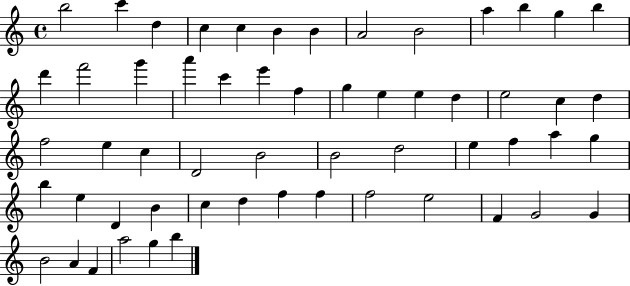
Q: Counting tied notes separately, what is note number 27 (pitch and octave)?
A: D5